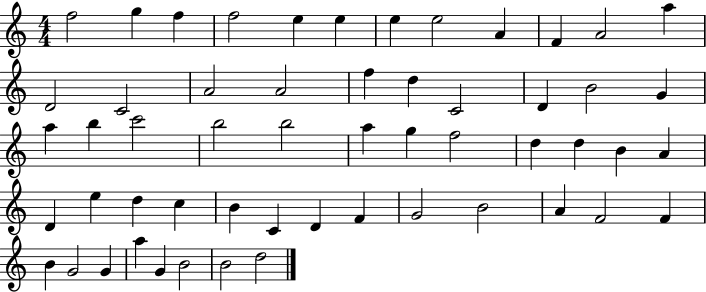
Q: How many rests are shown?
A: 0